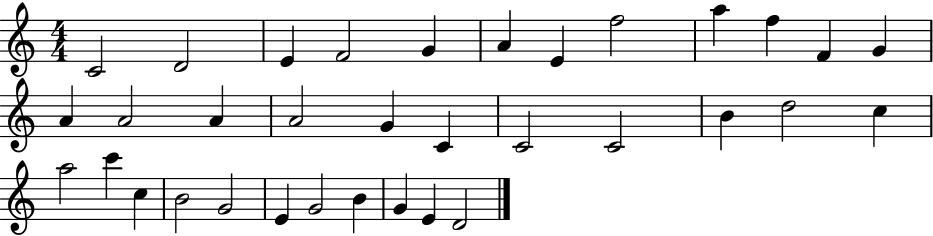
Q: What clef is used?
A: treble